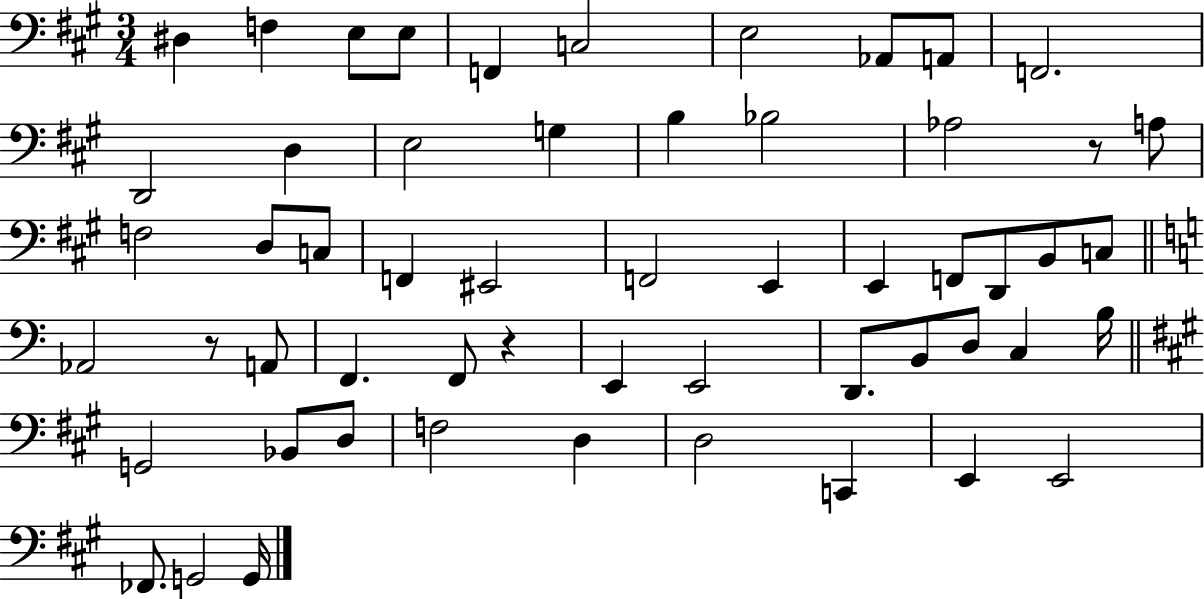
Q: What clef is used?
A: bass